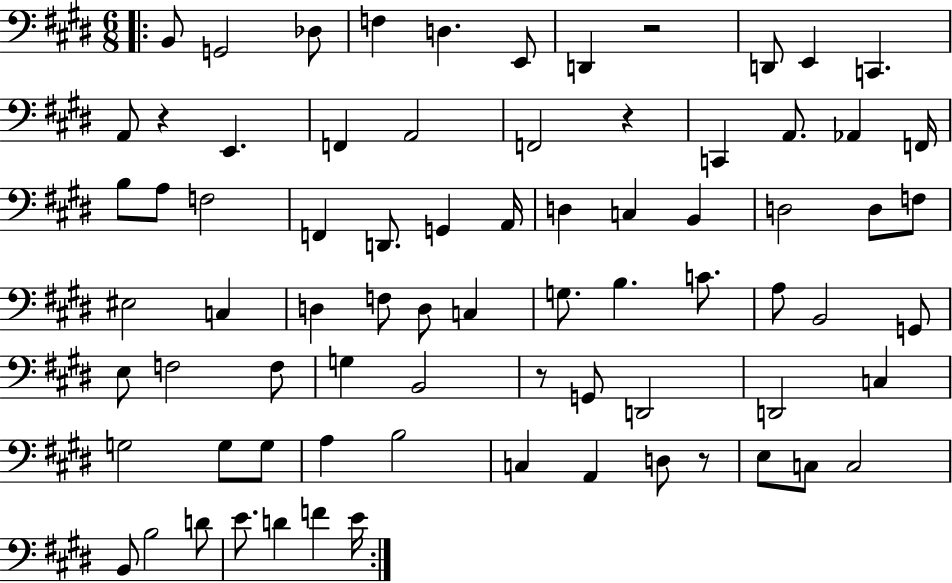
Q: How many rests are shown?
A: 5